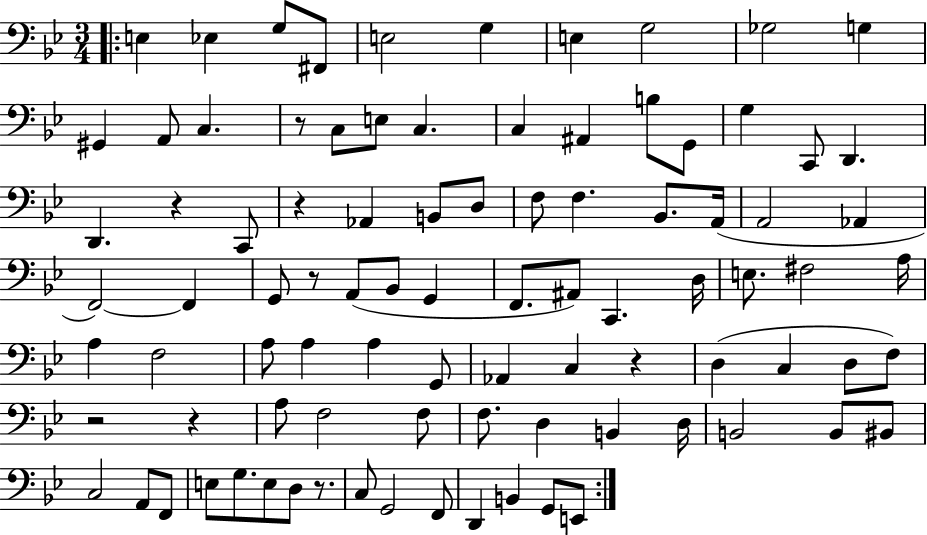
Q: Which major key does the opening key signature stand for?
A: Bb major